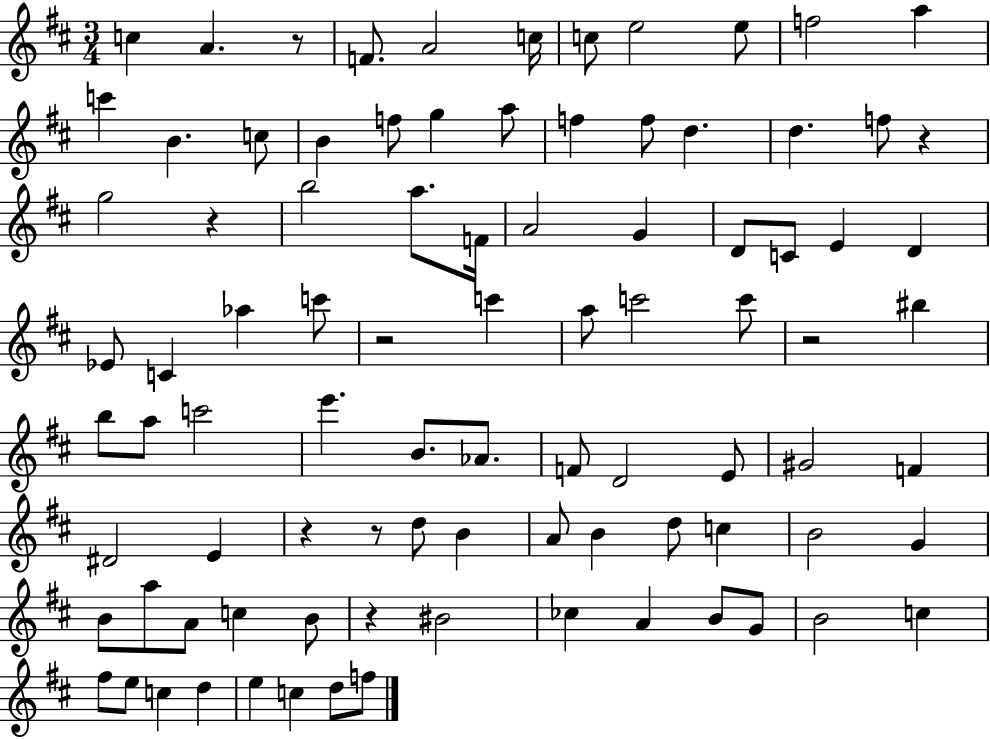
{
  \clef treble
  \numericTimeSignature
  \time 3/4
  \key d \major
  c''4 a'4. r8 | f'8. a'2 c''16 | c''8 e''2 e''8 | f''2 a''4 | \break c'''4 b'4. c''8 | b'4 f''8 g''4 a''8 | f''4 f''8 d''4. | d''4. f''8 r4 | \break g''2 r4 | b''2 a''8. f'16 | a'2 g'4 | d'8 c'8 e'4 d'4 | \break ees'8 c'4 aes''4 c'''8 | r2 c'''4 | a''8 c'''2 c'''8 | r2 bis''4 | \break b''8 a''8 c'''2 | e'''4. b'8. aes'8. | f'8 d'2 e'8 | gis'2 f'4 | \break dis'2 e'4 | r4 r8 d''8 b'4 | a'8 b'4 d''8 c''4 | b'2 g'4 | \break b'8 a''8 a'8 c''4 b'8 | r4 bis'2 | ces''4 a'4 b'8 g'8 | b'2 c''4 | \break fis''8 e''8 c''4 d''4 | e''4 c''4 d''8 f''8 | \bar "|."
}